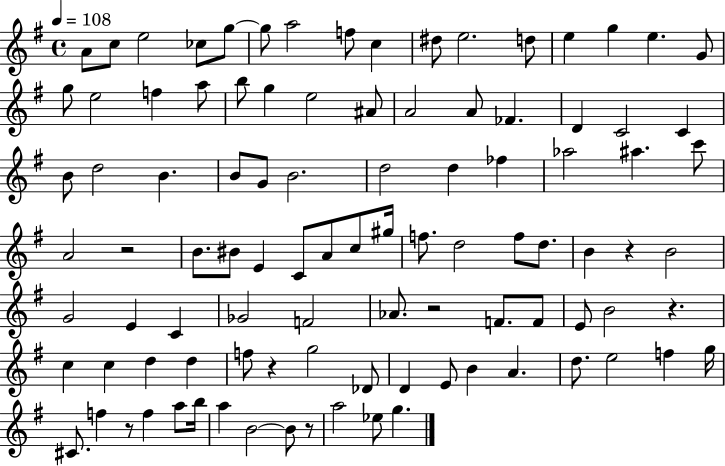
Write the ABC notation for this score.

X:1
T:
M:C
L:1/8
Q:1/4=108
K:G
A c e4 _c g- | g a4 =f c2 | ^d e6 =d | e2 g2 e3 G |
g e4 =f2 a | b g2 e4 ^A | A4 A _F3 | D2 C4 C2 |
B d4 B3 | B G B6 | d4 d2 _f2 | _a4 ^a3 c' |
A4 z4 | B3/2 ^B E2 C A c ^g/2 | =f3/2 d4 =f d3/2 | B2 z2 B4 |
G4 E2 C2 | _G4 =F4 | _A3/2 z4 =F3/2 =F | E B4 z3 |
c2 c2 d2 d2 | =f z2 g4 _D | D2 E B2 A3 | d3/2 e4 =f2 g/2 |
^C3/2 =f2 z =f2 a b/2 | a2 B4- B z | a4 _e g3 |]